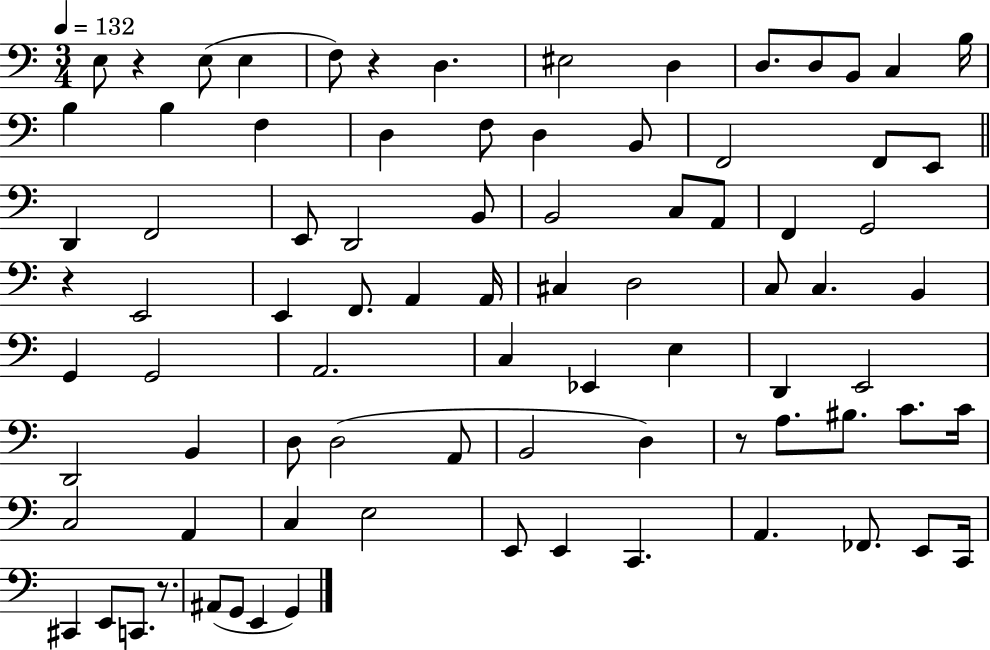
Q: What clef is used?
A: bass